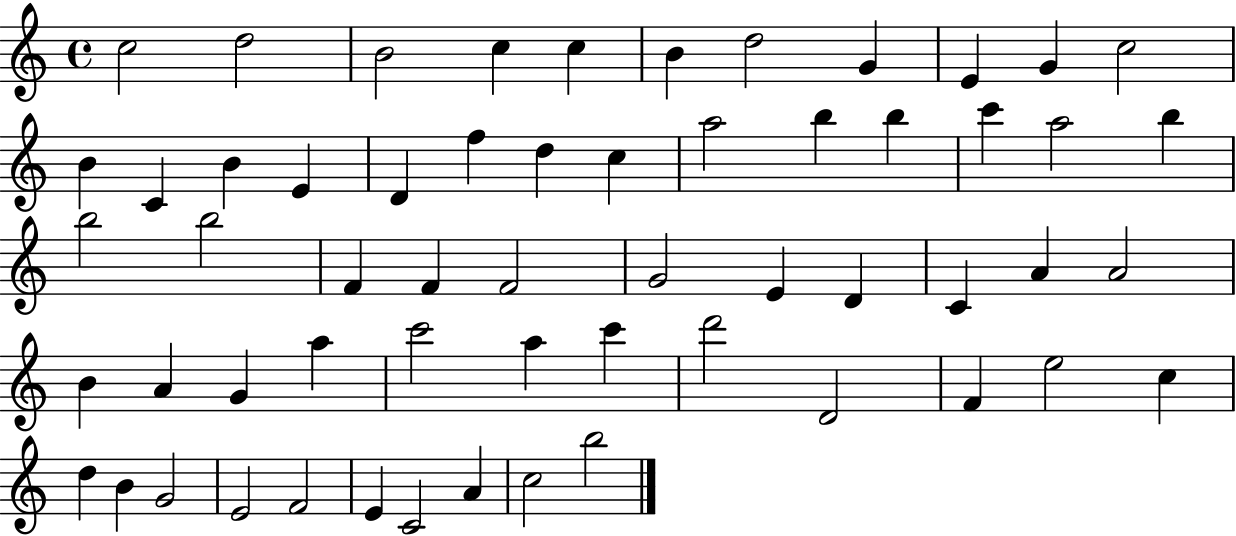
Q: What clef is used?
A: treble